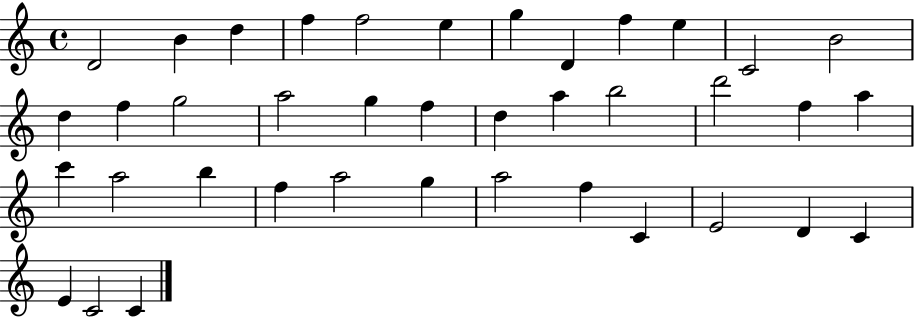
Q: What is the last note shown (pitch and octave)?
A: C4